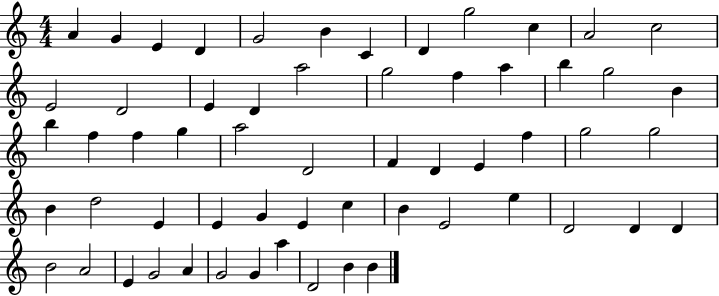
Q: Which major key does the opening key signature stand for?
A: C major